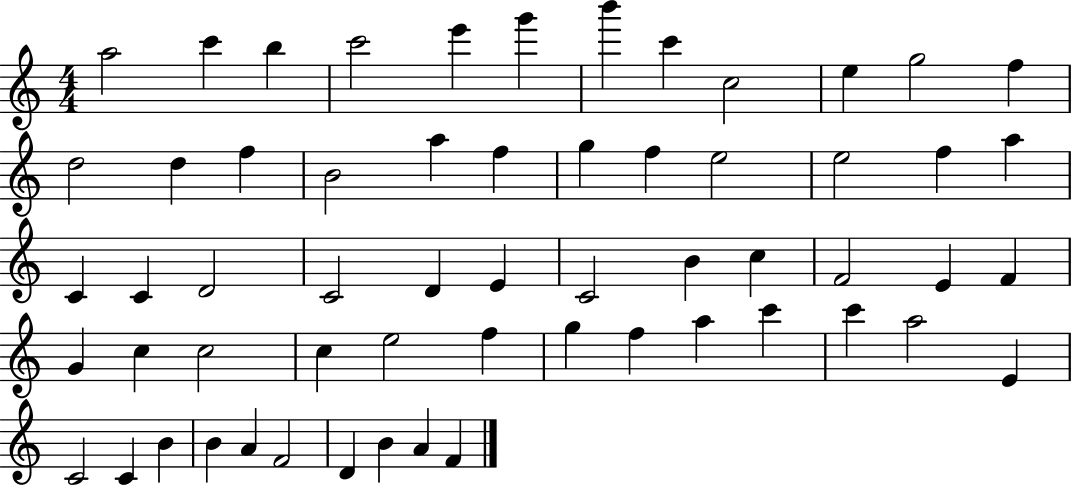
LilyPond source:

{
  \clef treble
  \numericTimeSignature
  \time 4/4
  \key c \major
  a''2 c'''4 b''4 | c'''2 e'''4 g'''4 | b'''4 c'''4 c''2 | e''4 g''2 f''4 | \break d''2 d''4 f''4 | b'2 a''4 f''4 | g''4 f''4 e''2 | e''2 f''4 a''4 | \break c'4 c'4 d'2 | c'2 d'4 e'4 | c'2 b'4 c''4 | f'2 e'4 f'4 | \break g'4 c''4 c''2 | c''4 e''2 f''4 | g''4 f''4 a''4 c'''4 | c'''4 a''2 e'4 | \break c'2 c'4 b'4 | b'4 a'4 f'2 | d'4 b'4 a'4 f'4 | \bar "|."
}